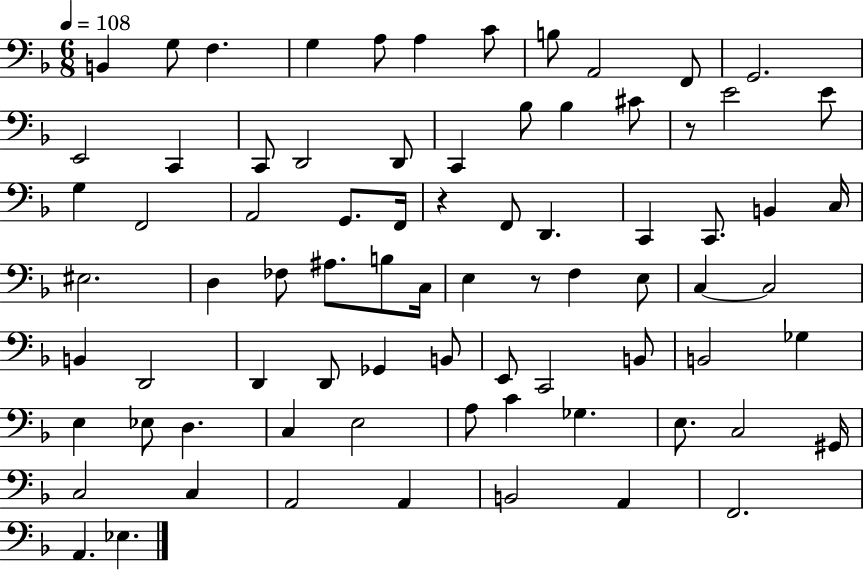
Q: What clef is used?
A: bass